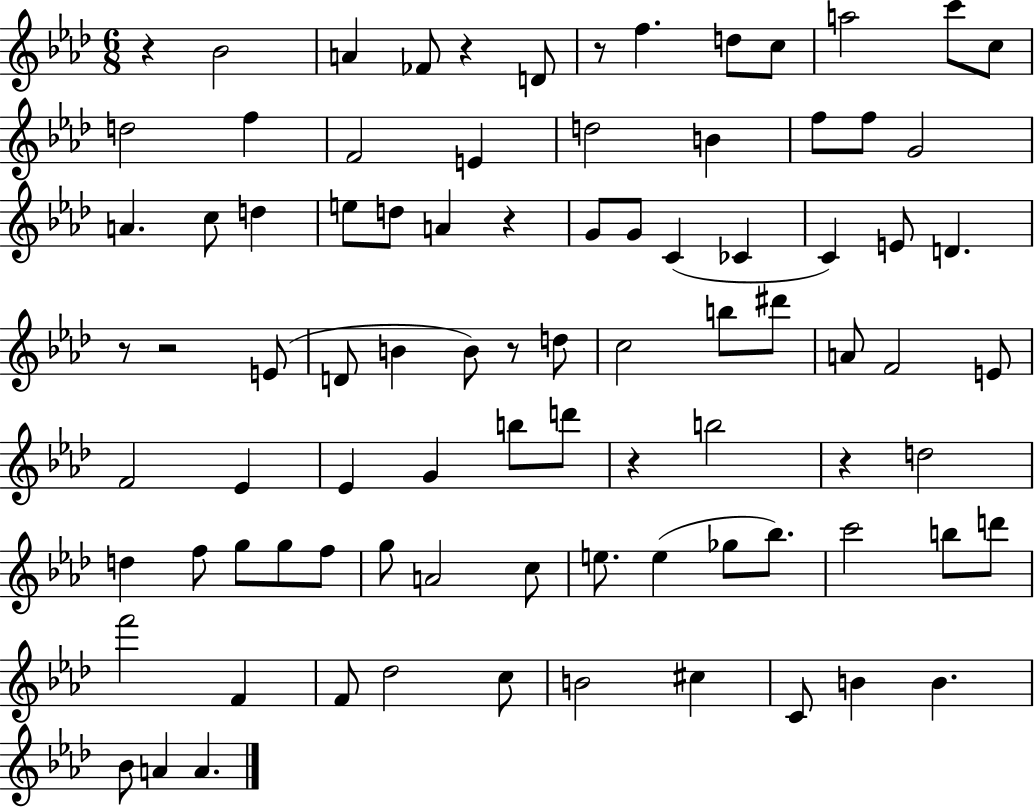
X:1
T:
M:6/8
L:1/8
K:Ab
z2 B4 | =A2 _F z2 =D | z f3 =d c | =a4 c' c |
=d4 f2 | F4 =E2 | =d4 =B2 | f f G4 |
=A3 c =d2 | =e =d =A2 z2 | G G (C2 _C2 | C2) =E =D3 |
z z4 (=E | =D =B2 =B) z =d | c4 =b ^d' | =A F4 =E |
F4 E2 | E2 G2 =b =d' | z2 =b4 | z2 =d4 |
=d2 f g g f | g =A4 c | =e3/2 (=e2 _g b3/2) | c'4 =b =d' |
f'4 F2 | F d4 c | =B4 ^c2 | C =B2 =B3 |
B =A2 =A3 |]